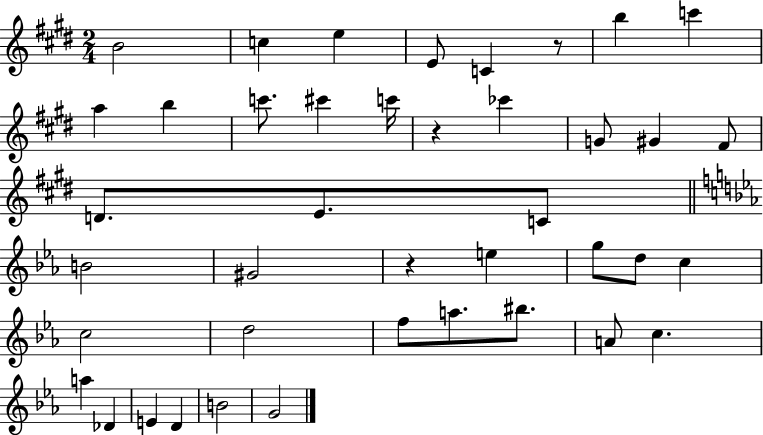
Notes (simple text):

B4/h C5/q E5/q E4/e C4/q R/e B5/q C6/q A5/q B5/q C6/e. C#6/q C6/s R/q Cb6/q G4/e G#4/q F#4/e D4/e. E4/e. C4/e B4/h G#4/h R/q E5/q G5/e D5/e C5/q C5/h D5/h F5/e A5/e. B#5/e. A4/e C5/q. A5/q Db4/q E4/q D4/q B4/h G4/h